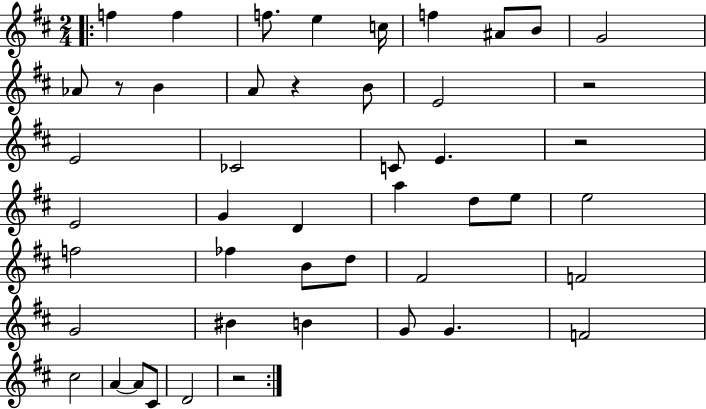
F5/q F5/q F5/e. E5/q C5/s F5/q A#4/e B4/e G4/h Ab4/e R/e B4/q A4/e R/q B4/e E4/h R/h E4/h Cb4/h C4/e E4/q. R/h E4/h G4/q D4/q A5/q D5/e E5/e E5/h F5/h Fb5/q B4/e D5/e F#4/h F4/h G4/h B#4/q B4/q G4/e G4/q. F4/h C#5/h A4/q A4/e C#4/e D4/h R/h